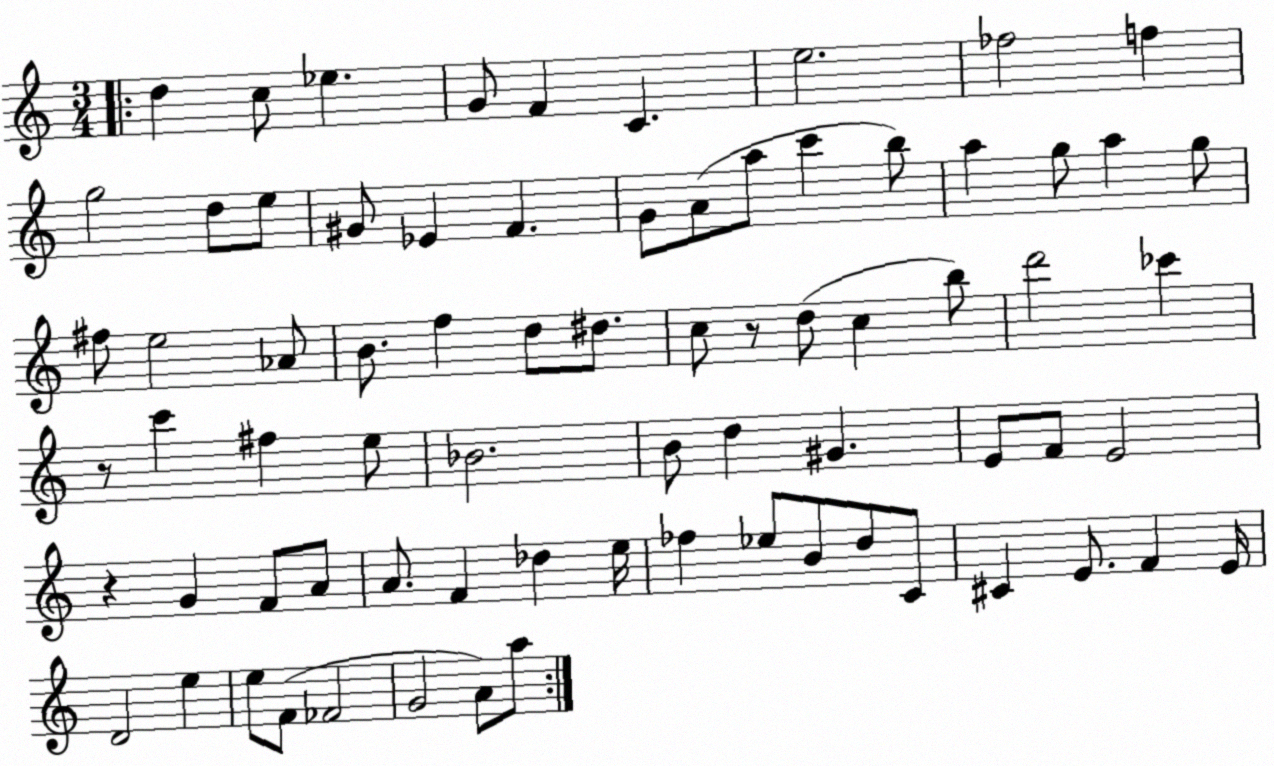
X:1
T:
M:3/4
L:1/8
K:C
|: d2 c _e3 | G F2 C3 | e6 | _f4 =f2 |
g4 d e | ^G _E2 F3 | G (A a c'2 b) | a2 g a2 g |
^f e4 _A | B3/2 f2 d ^d3/2 | c z (d c2 b) | d'4 _c'2 |
z c'2 ^f2 e | _B6 | B d2 ^G3 | E F E4 |
z2 G2 F A | A3/2 F2 _d2 e/2 | _f2 _e B d C | ^C2 E3/2 F2 E/2 |
D4 e2 | e (F _F4 | G4 A) a :|